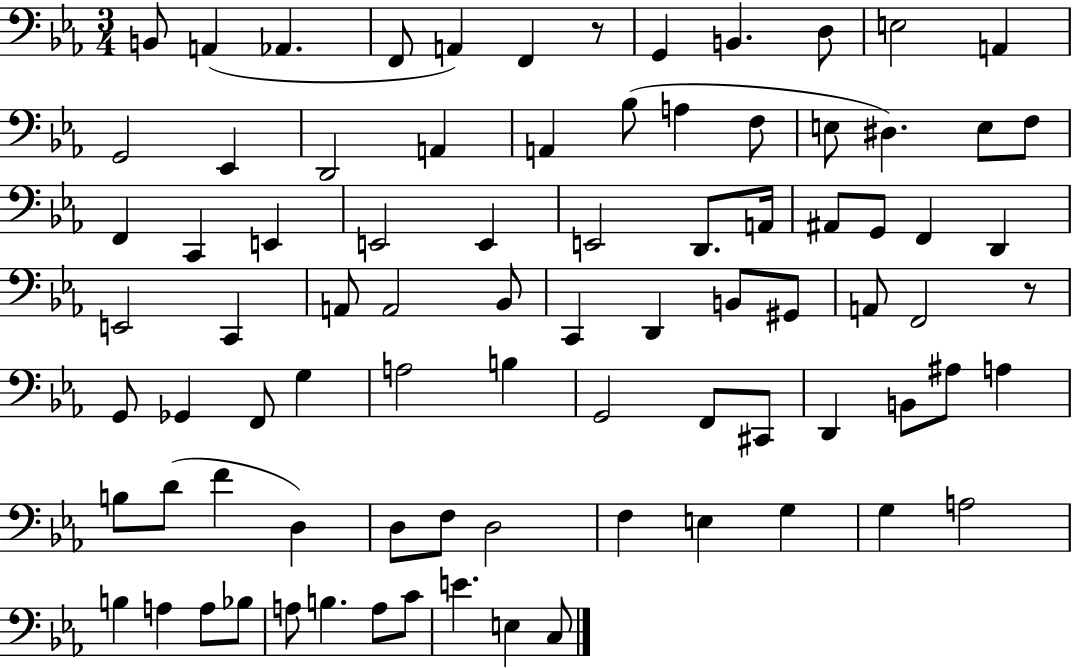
B2/e A2/q Ab2/q. F2/e A2/q F2/q R/e G2/q B2/q. D3/e E3/h A2/q G2/h Eb2/q D2/h A2/q A2/q Bb3/e A3/q F3/e E3/e D#3/q. E3/e F3/e F2/q C2/q E2/q E2/h E2/q E2/h D2/e. A2/s A#2/e G2/e F2/q D2/q E2/h C2/q A2/e A2/h Bb2/e C2/q D2/q B2/e G#2/e A2/e F2/h R/e G2/e Gb2/q F2/e G3/q A3/h B3/q G2/h F2/e C#2/e D2/q B2/e A#3/e A3/q B3/e D4/e F4/q D3/q D3/e F3/e D3/h F3/q E3/q G3/q G3/q A3/h B3/q A3/q A3/e Bb3/e A3/e B3/q. A3/e C4/e E4/q. E3/q C3/e